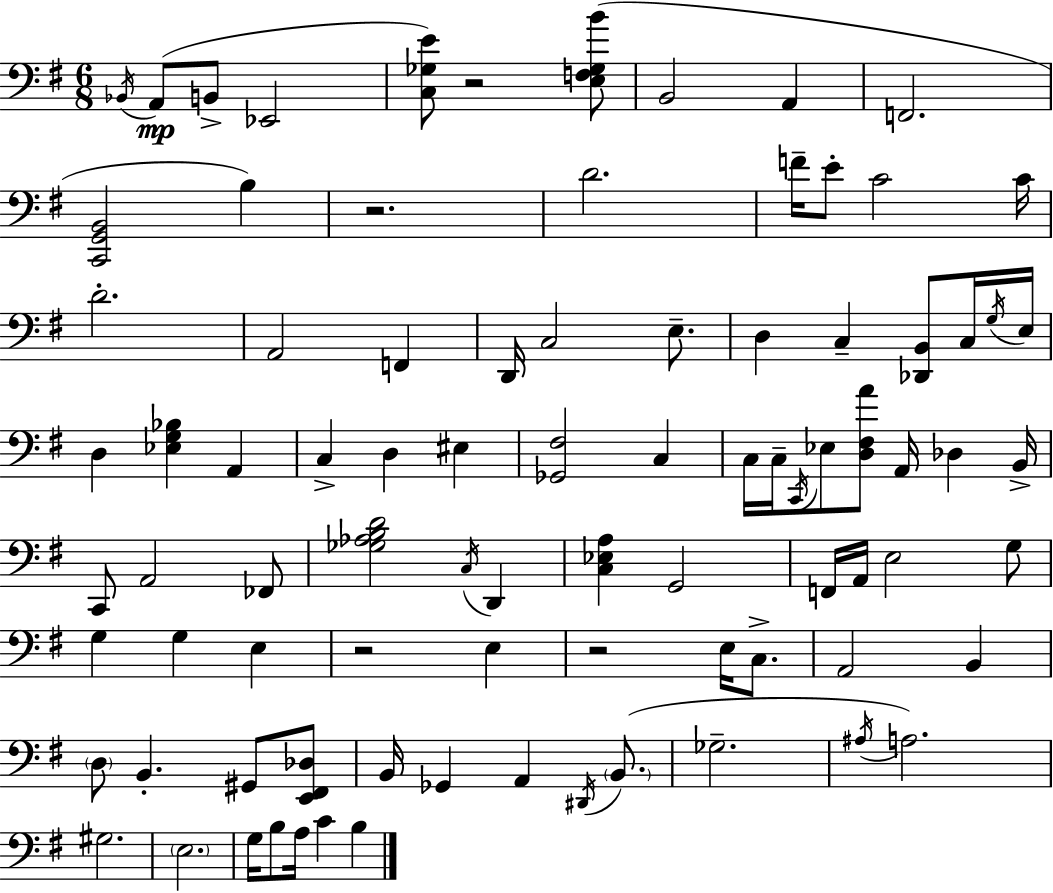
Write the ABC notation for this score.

X:1
T:
M:6/8
L:1/8
K:Em clef=bass
{/_B,,/2} (!mp!A,, !accent!=B,, _E,,4 | [C,_G,E]) z4 ([E,=F,_G,B] | B,,4 A,,2 | =F,,6 |
[C,,G,,B,,]4 B,2) | z6 | D6 | !tenuto!=F/2 .E C4 C/2 |
.D6 | A,,4 =F,,2 | D,,/2 C,4 !tenuto!E,3/2 | D,2 !tenuto!C,2 [_D,,B,,] C,/2 {/G,/2} E,/2 |
D,2 [_E,G,_B,]2 A,,2 | !accent!C,2 D,2 ^E,2 | [_G,,F,]4 C,2 | C,/2 !tenuto!C,/2 {/C,,/2} _E, [D,F,A] A,,/2 _D,2 !accent!B,,/2 |
C,, A,,4 _F,, | [_G,_A,B,D]4 {/C,/2} D,,2 | [C,_E,A,]2 G,,4 | =F,,/2 A,,/2 E,4 G, |
G,2 G,2 E,2 | z4 E,2 | z4 E,/2 !accent!C,3/2 | A,,4 B,,2 |
D, .B,,3 ^G,, [E,,F,,_D,] | B,,/2 _G,,2 A,,2 {/^D,,/2} (B,,3/2 | !tenuto!_G,6 | {/^A,/2} =A,6) |
^G,6 | E,6 | G,/2 B, A,/2 C2 B,2 |]